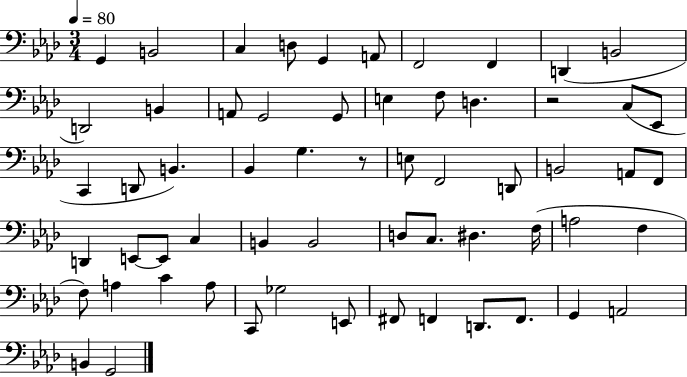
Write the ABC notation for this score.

X:1
T:
M:3/4
L:1/8
Q:1/4=80
K:Ab clef=bass
G,,2 =B,,4 | C,2 =D, G,,2 =A,, | F,,4 F,,2 | (=D,,2 =B,,4 |
=D,,4) =B,,2 | =A,, G,,4 G,, | =E,2 F, =D,3 | z4 (C, E,, |
C,,2 =D,, =B,,3) | B,,2 G,3 z | =E, F,,4 =D,, | =B,,4 =A,, F,, |
=D,,2 =E,,- =E,, C,2 | =B,,2 =B,,4 | =D, C,3/2 ^D,3 (F,/2 | =A,4 F,2 |
F,) =A,2 C2 =A, | C,, _G,4 =E,, | ^F,, =F,,2 =D,,3/2 =F,,3/2 | G,,2 =A,,4 |
=B,,2 G,,4 |]